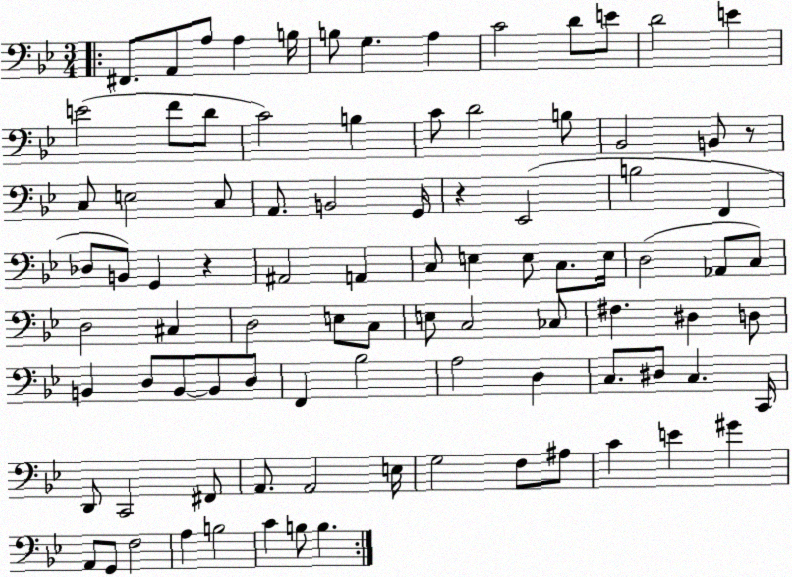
X:1
T:
M:3/4
L:1/8
K:Bb clef=bass
|: ^F,,3/2 A,, A, A,2 =B,/2 | =B, G,3 A,2 | C4 D =E | D4 =E2 |
(=E4 F D | C4) =B,2 | C D4 =B, | B,,4 =B,, z |
C, =E,4 C, | A,,3/2 =B,,4 G,,/2 | z2 (E,,4 | =B,4 F,,2 |
_D, =B,,) G,,2 z2 | ^A,,4 =A,,2 | C, =E,2 =E, C,3/2 =E,/2 | (D,4 _A,, C,) |
D,4 ^C,2 | D,4 =E, C, | =E, C,4 _C, | ^F,3 ^D,2 =D, |
=B,,2 D, =B,,- =B,, D, | F,,2 B,4 | A,4 D,2 | C,3/2 ^D, C,3 C,,/2 |
D,, C,,4 ^F,, | A,,3/2 A,,4 =E,/2 | G,4 F, ^A, | C2 =E2 ^G2 |
A,, G,, F,4 | A,2 =B,4 | C2 =B, =B,3 :|